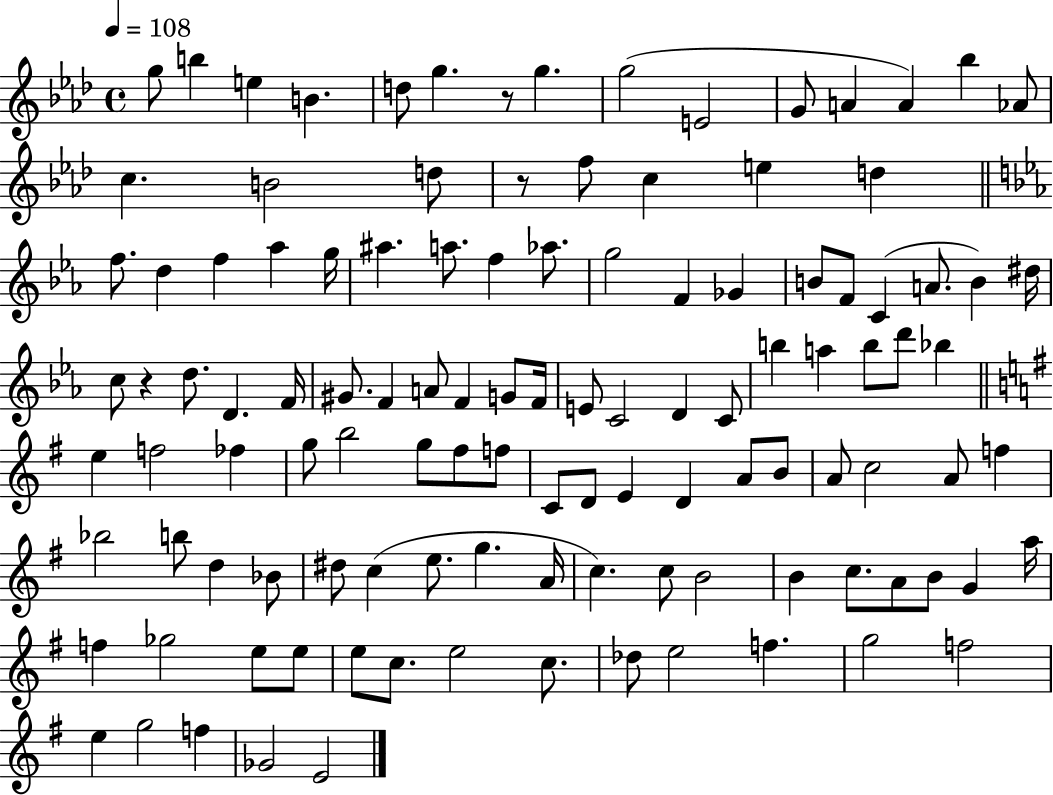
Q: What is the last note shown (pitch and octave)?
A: E4